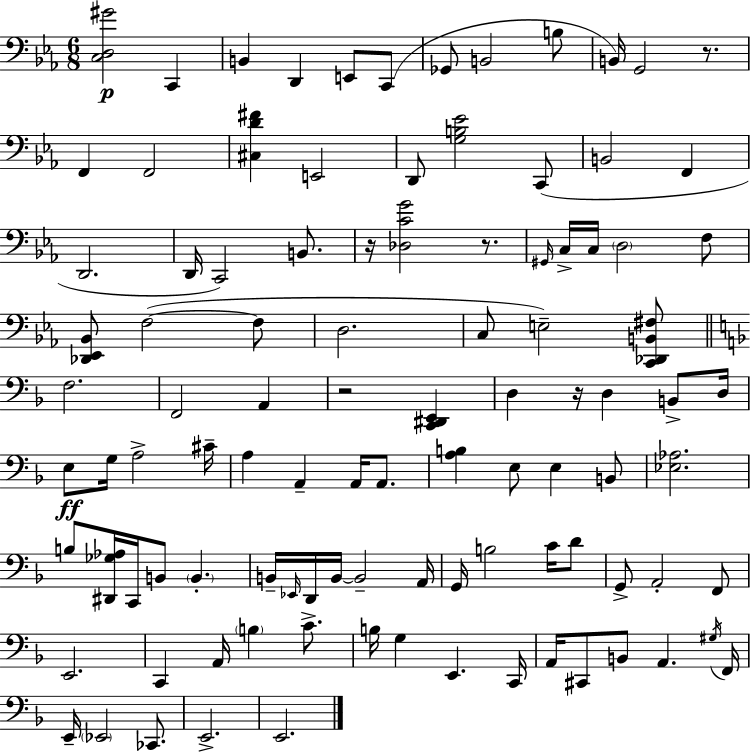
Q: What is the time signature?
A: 6/8